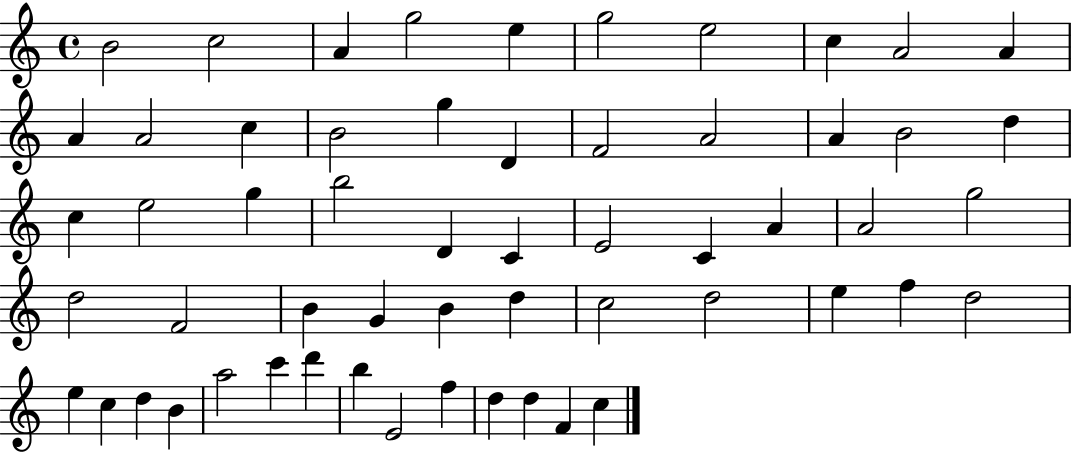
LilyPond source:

{
  \clef treble
  \time 4/4
  \defaultTimeSignature
  \key c \major
  b'2 c''2 | a'4 g''2 e''4 | g''2 e''2 | c''4 a'2 a'4 | \break a'4 a'2 c''4 | b'2 g''4 d'4 | f'2 a'2 | a'4 b'2 d''4 | \break c''4 e''2 g''4 | b''2 d'4 c'4 | e'2 c'4 a'4 | a'2 g''2 | \break d''2 f'2 | b'4 g'4 b'4 d''4 | c''2 d''2 | e''4 f''4 d''2 | \break e''4 c''4 d''4 b'4 | a''2 c'''4 d'''4 | b''4 e'2 f''4 | d''4 d''4 f'4 c''4 | \break \bar "|."
}